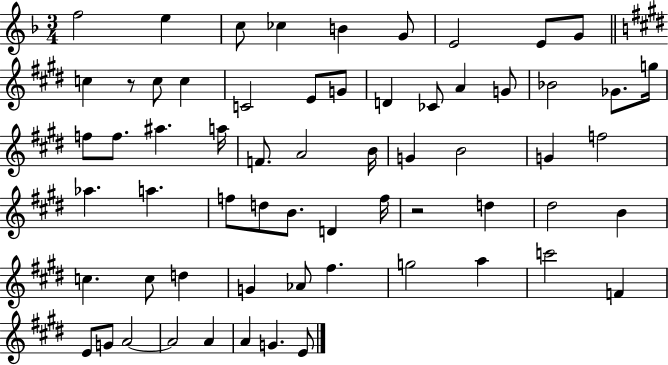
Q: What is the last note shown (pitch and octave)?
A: E4